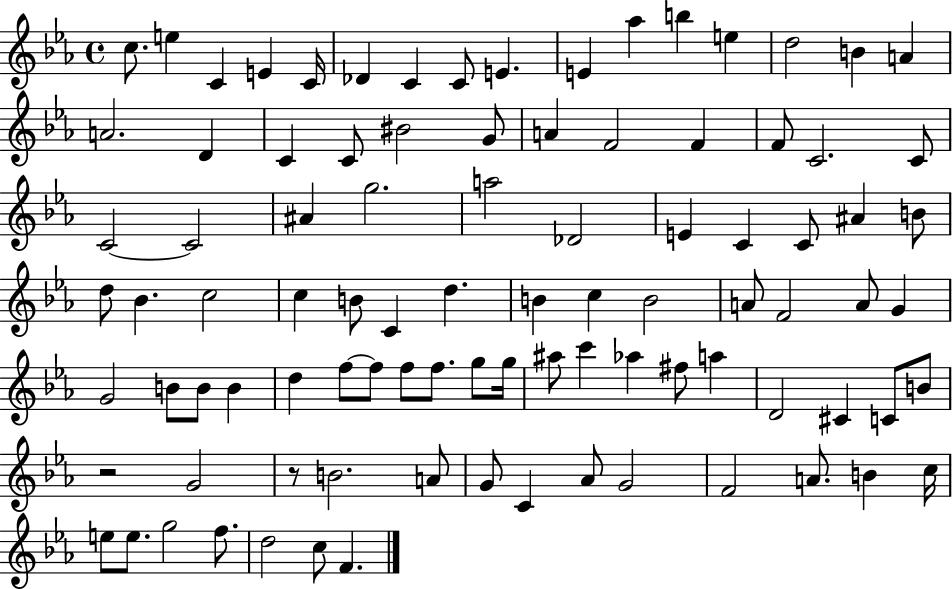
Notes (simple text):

C5/e. E5/q C4/q E4/q C4/s Db4/q C4/q C4/e E4/q. E4/q Ab5/q B5/q E5/q D5/h B4/q A4/q A4/h. D4/q C4/q C4/e B#4/h G4/e A4/q F4/h F4/q F4/e C4/h. C4/e C4/h C4/h A#4/q G5/h. A5/h Db4/h E4/q C4/q C4/e A#4/q B4/e D5/e Bb4/q. C5/h C5/q B4/e C4/q D5/q. B4/q C5/q B4/h A4/e F4/h A4/e G4/q G4/h B4/e B4/e B4/q D5/q F5/e F5/e F5/e F5/e. G5/e G5/s A#5/e C6/q Ab5/q F#5/e A5/q D4/h C#4/q C4/e B4/e R/h G4/h R/e B4/h. A4/e G4/e C4/q Ab4/e G4/h F4/h A4/e. B4/q C5/s E5/e E5/e. G5/h F5/e. D5/h C5/e F4/q.